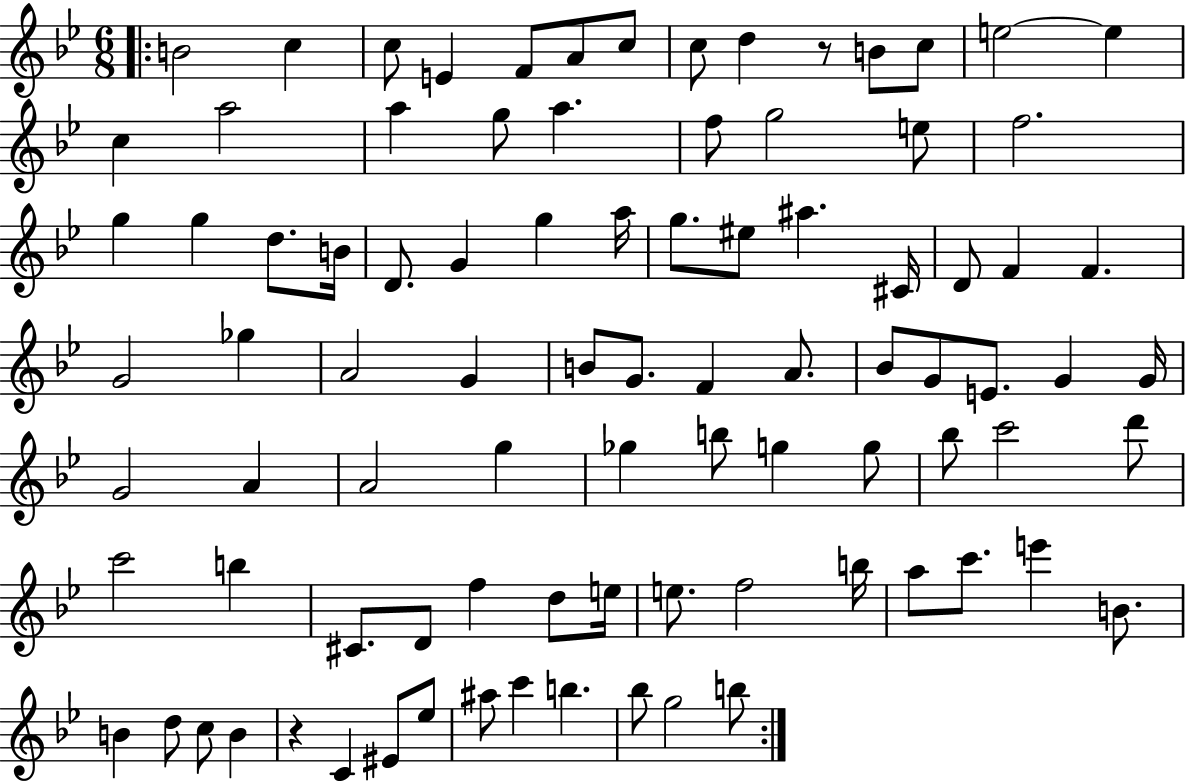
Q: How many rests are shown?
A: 2